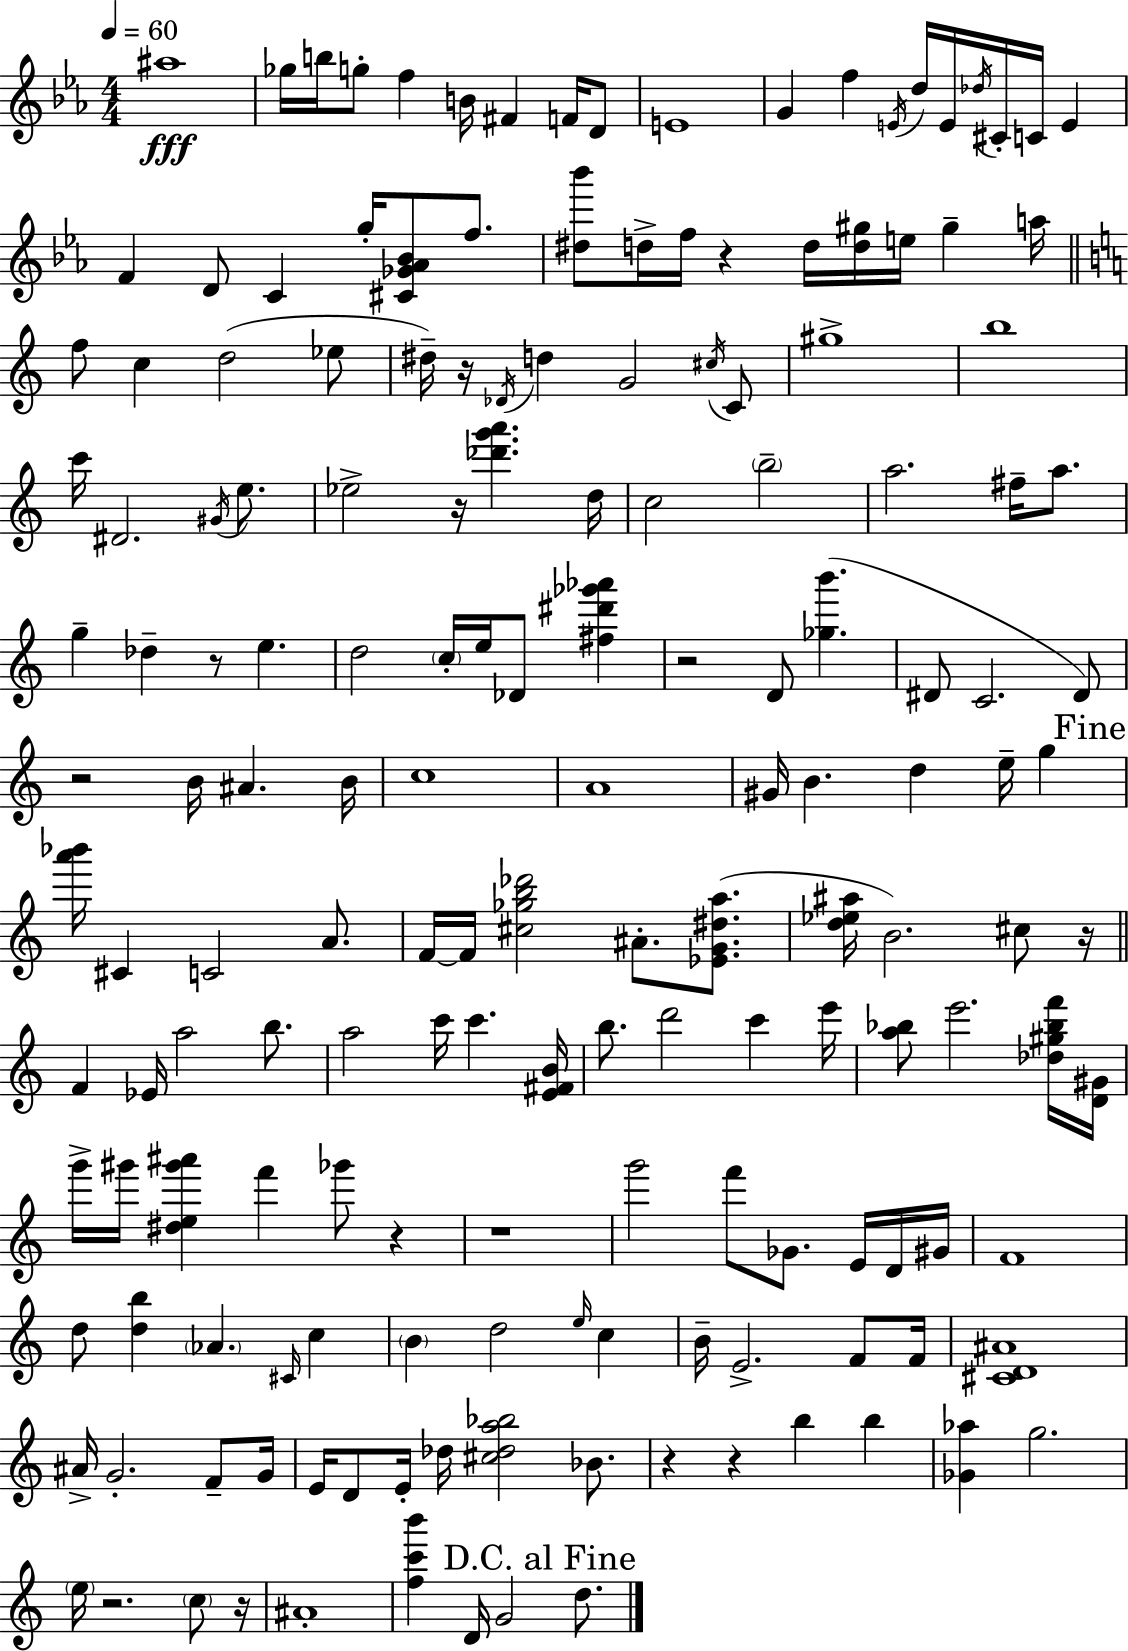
A#5/w Gb5/s B5/s G5/e F5/q B4/s F#4/q F4/s D4/e E4/w G4/q F5/q {E4/s} D5/s E4/s {Db5/s} C#4/s C4/s E4/q F4/q D4/e C4/q G5/s [C#4,Gb4,Ab4,Bb4]/e F5/e. [D#5,Bb6]/e D5/s F5/s R/q D5/s [D5,G#5]/s E5/s G#5/q A5/s F5/e C5/q D5/h Eb5/e D#5/s R/s {Db4/s} D5/q G4/h {C#5/s} C4/e G#5/w B5/w C6/s D#4/h. {G#4/s} E5/e. Eb5/h R/s [Db6,G6,A6]/q. D5/s C5/h B5/h A5/h. F#5/s A5/e. G5/q Db5/q R/e E5/q. D5/h C5/s E5/s Db4/e [F#5,D#6,Gb6,Ab6]/q R/h D4/e [Gb5,B6]/q. D#4/e C4/h. D#4/e R/h B4/s A#4/q. B4/s C5/w A4/w G#4/s B4/q. D5/q E5/s G5/q [A6,Bb6]/s C#4/q C4/h A4/e. F4/s F4/s [C#5,Gb5,B5,Db6]/h A#4/e. [Eb4,G4,D#5,A5]/e. [D5,Eb5,A#5]/s B4/h. C#5/e R/s F4/q Eb4/s A5/h B5/e. A5/h C6/s C6/q. [E4,F#4,B4]/s B5/e. D6/h C6/q E6/s [A5,Bb5]/e E6/h. [Db5,G#5,Bb5,F6]/s [D4,G#4]/s G6/s G#6/s [D#5,E5,G#6,A#6]/q F6/q Gb6/e R/q R/w G6/h F6/e Gb4/e. E4/s D4/s G#4/s F4/w D5/e [D5,B5]/q Ab4/q. {C#4/s} C5/q B4/q D5/h {E5/s} C5/q B4/s E4/h. F4/e F4/s [C#4,D4,A#4]/w A#4/s G4/h. F4/e G4/s E4/s D4/e E4/s Db5/s [C#5,Db5,A5,Bb5]/h Bb4/e. R/q R/q B5/q B5/q [Gb4,Ab5]/q G5/h. E5/s R/h. C5/e R/s A#4/w [F5,C6,B6]/q D4/s G4/h D5/e.